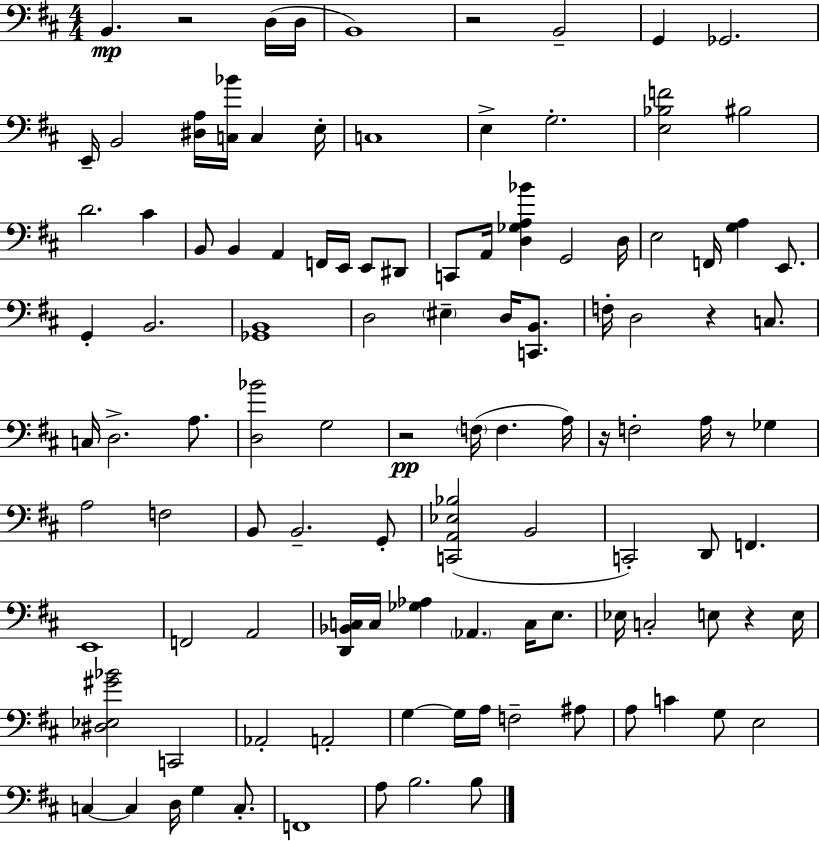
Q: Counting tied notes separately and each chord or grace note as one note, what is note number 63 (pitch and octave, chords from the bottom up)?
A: [C2,A2,Eb3,Bb3]